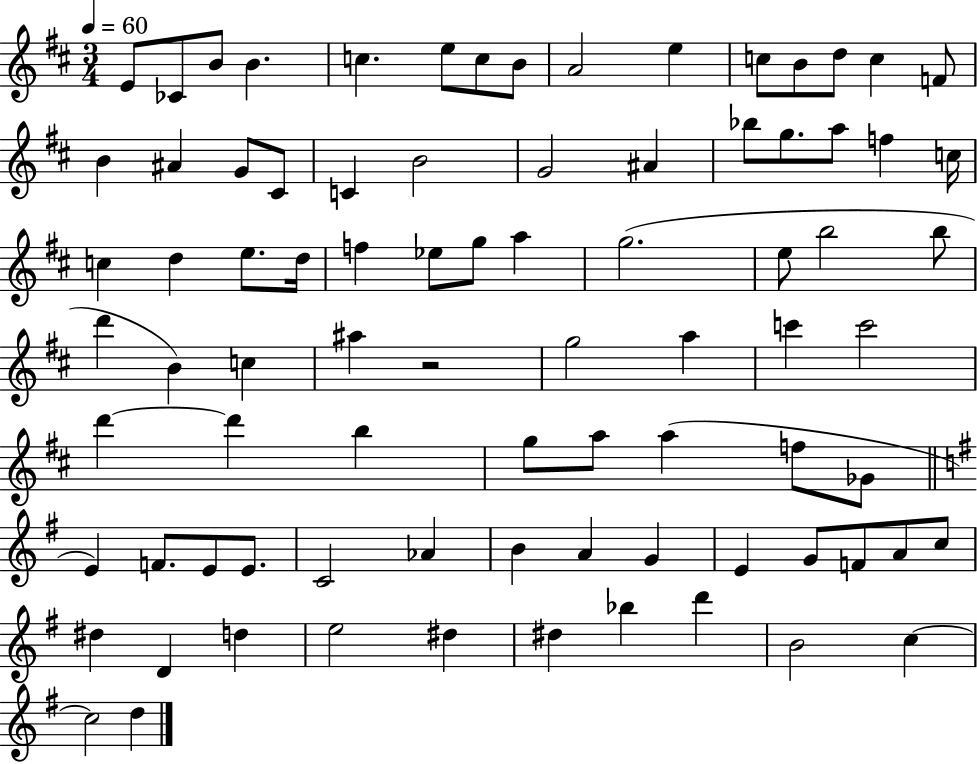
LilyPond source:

{
  \clef treble
  \numericTimeSignature
  \time 3/4
  \key d \major
  \tempo 4 = 60
  e'8 ces'8 b'8 b'4. | c''4. e''8 c''8 b'8 | a'2 e''4 | c''8 b'8 d''8 c''4 f'8 | \break b'4 ais'4 g'8 cis'8 | c'4 b'2 | g'2 ais'4 | bes''8 g''8. a''8 f''4 c''16 | \break c''4 d''4 e''8. d''16 | f''4 ees''8 g''8 a''4 | g''2.( | e''8 b''2 b''8 | \break d'''4 b'4) c''4 | ais''4 r2 | g''2 a''4 | c'''4 c'''2 | \break d'''4~ d'''4 b''4 | g''8 a''8 a''4( f''8 ges'8 | \bar "||" \break \key e \minor e'4) f'8. e'8 e'8. | c'2 aes'4 | b'4 a'4 g'4 | e'4 g'8 f'8 a'8 c''8 | \break dis''4 d'4 d''4 | e''2 dis''4 | dis''4 bes''4 d'''4 | b'2 c''4~ | \break c''2 d''4 | \bar "|."
}